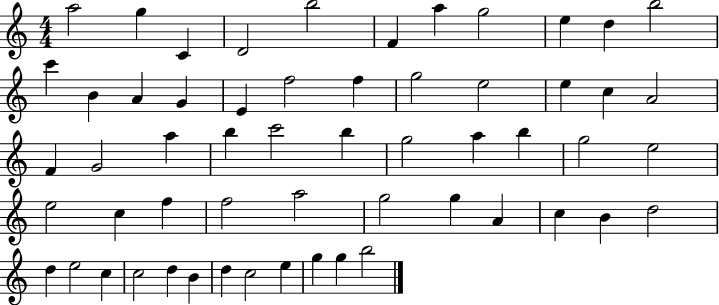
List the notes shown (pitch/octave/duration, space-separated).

A5/h G5/q C4/q D4/h B5/h F4/q A5/q G5/h E5/q D5/q B5/h C6/q B4/q A4/q G4/q E4/q F5/h F5/q G5/h E5/h E5/q C5/q A4/h F4/q G4/h A5/q B5/q C6/h B5/q G5/h A5/q B5/q G5/h E5/h E5/h C5/q F5/q F5/h A5/h G5/h G5/q A4/q C5/q B4/q D5/h D5/q E5/h C5/q C5/h D5/q B4/q D5/q C5/h E5/q G5/q G5/q B5/h